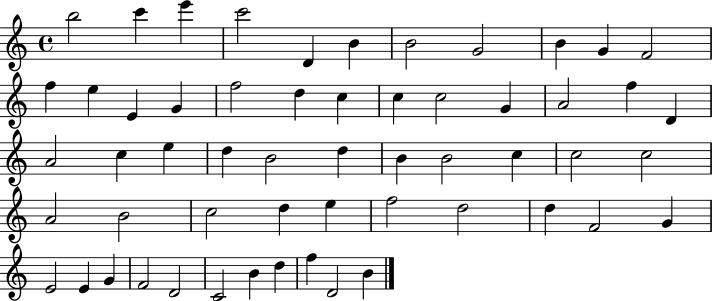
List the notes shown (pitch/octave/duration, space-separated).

B5/h C6/q E6/q C6/h D4/q B4/q B4/h G4/h B4/q G4/q F4/h F5/q E5/q E4/q G4/q F5/h D5/q C5/q C5/q C5/h G4/q A4/h F5/q D4/q A4/h C5/q E5/q D5/q B4/h D5/q B4/q B4/h C5/q C5/h C5/h A4/h B4/h C5/h D5/q E5/q F5/h D5/h D5/q F4/h G4/q E4/h E4/q G4/q F4/h D4/h C4/h B4/q D5/q F5/q D4/h B4/q